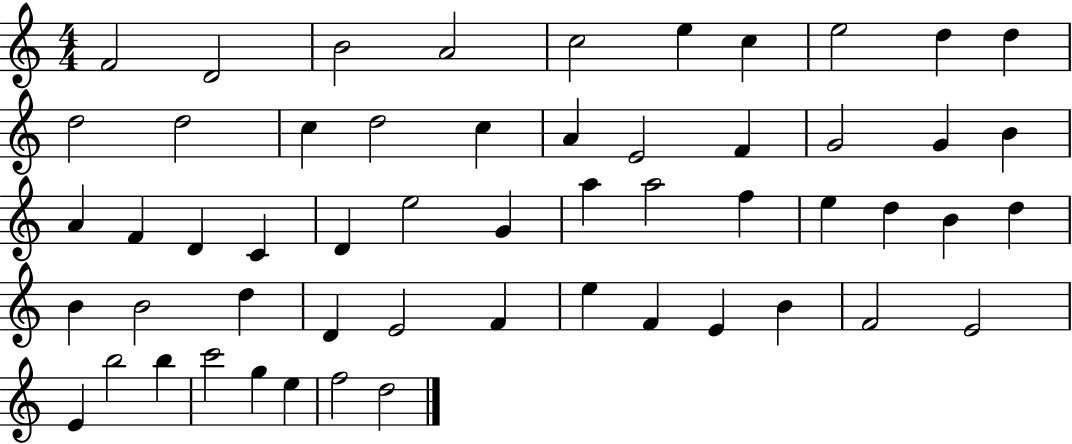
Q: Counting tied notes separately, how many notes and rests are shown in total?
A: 55